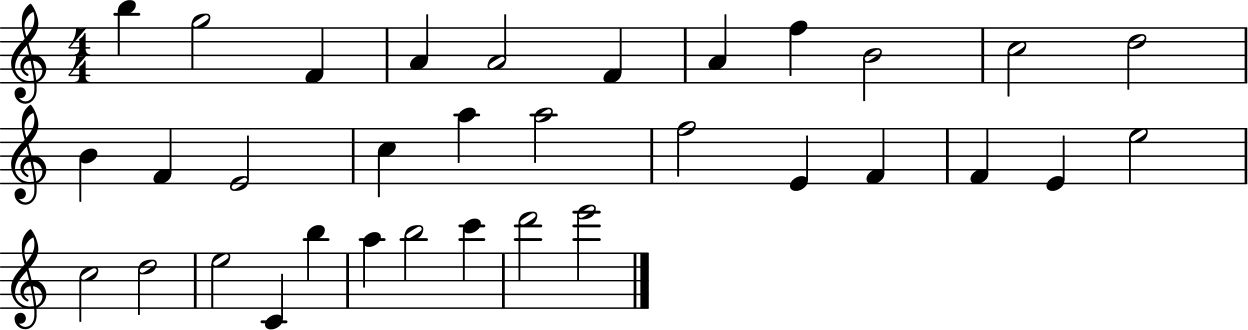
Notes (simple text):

B5/q G5/h F4/q A4/q A4/h F4/q A4/q F5/q B4/h C5/h D5/h B4/q F4/q E4/h C5/q A5/q A5/h F5/h E4/q F4/q F4/q E4/q E5/h C5/h D5/h E5/h C4/q B5/q A5/q B5/h C6/q D6/h E6/h